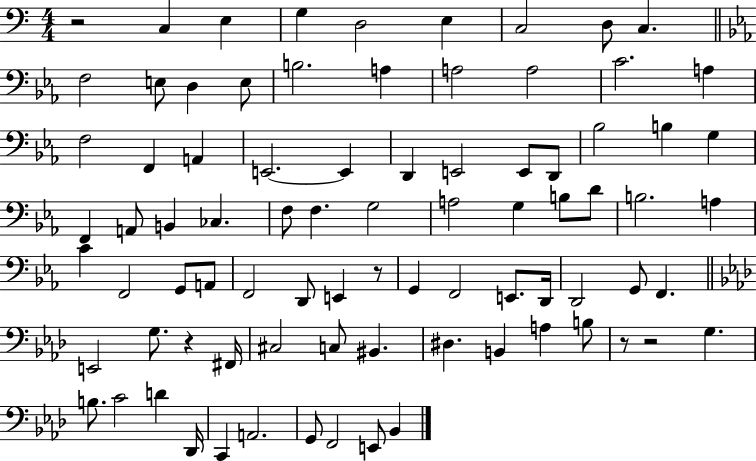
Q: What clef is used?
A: bass